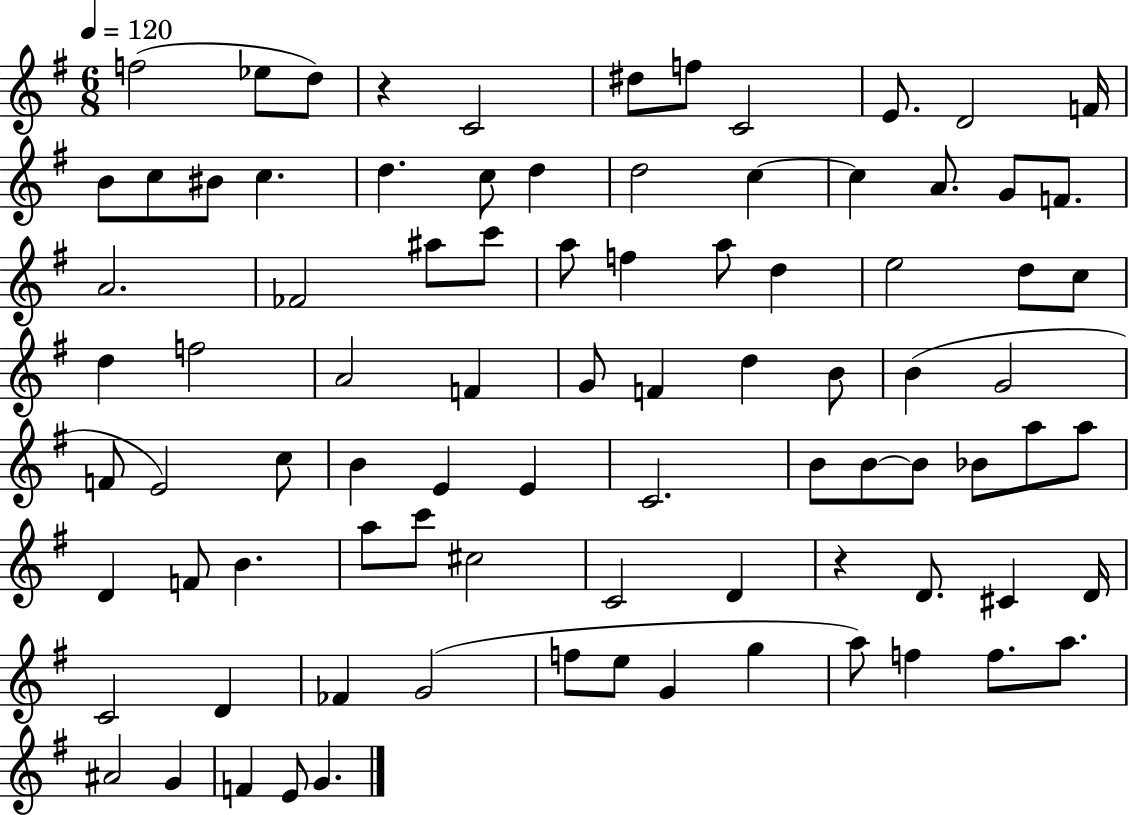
F5/h Eb5/e D5/e R/q C4/h D#5/e F5/e C4/h E4/e. D4/h F4/s B4/e C5/e B#4/e C5/q. D5/q. C5/e D5/q D5/h C5/q C5/q A4/e. G4/e F4/e. A4/h. Fb4/h A#5/e C6/e A5/e F5/q A5/e D5/q E5/h D5/e C5/e D5/q F5/h A4/h F4/q G4/e F4/q D5/q B4/e B4/q G4/h F4/e E4/h C5/e B4/q E4/q E4/q C4/h. B4/e B4/e B4/e Bb4/e A5/e A5/e D4/q F4/e B4/q. A5/e C6/e C#5/h C4/h D4/q R/q D4/e. C#4/q D4/s C4/h D4/q Fb4/q G4/h F5/e E5/e G4/q G5/q A5/e F5/q F5/e. A5/e. A#4/h G4/q F4/q E4/e G4/q.